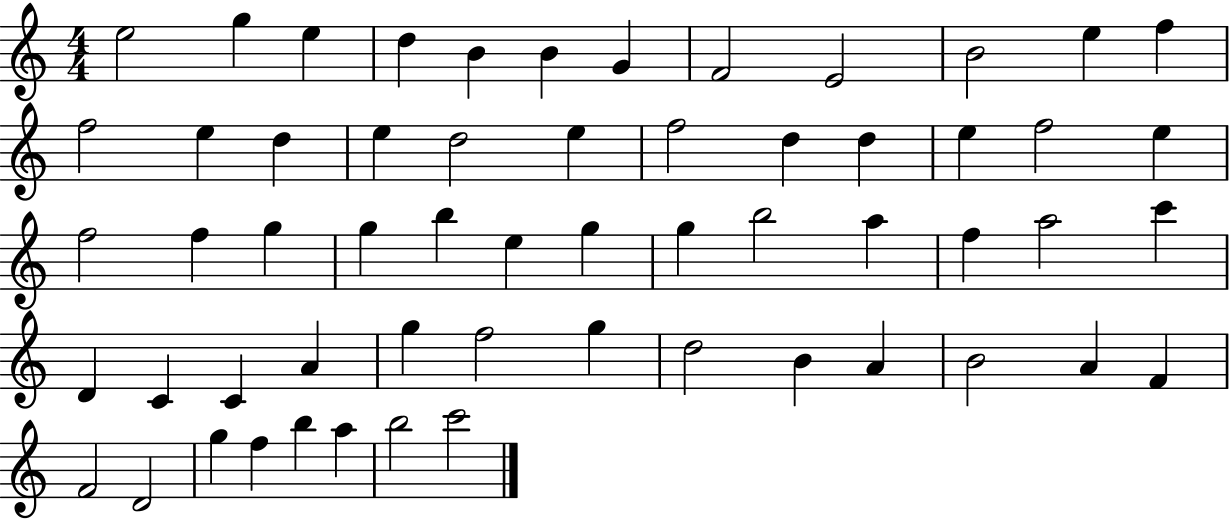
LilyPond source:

{
  \clef treble
  \numericTimeSignature
  \time 4/4
  \key c \major
  e''2 g''4 e''4 | d''4 b'4 b'4 g'4 | f'2 e'2 | b'2 e''4 f''4 | \break f''2 e''4 d''4 | e''4 d''2 e''4 | f''2 d''4 d''4 | e''4 f''2 e''4 | \break f''2 f''4 g''4 | g''4 b''4 e''4 g''4 | g''4 b''2 a''4 | f''4 a''2 c'''4 | \break d'4 c'4 c'4 a'4 | g''4 f''2 g''4 | d''2 b'4 a'4 | b'2 a'4 f'4 | \break f'2 d'2 | g''4 f''4 b''4 a''4 | b''2 c'''2 | \bar "|."
}